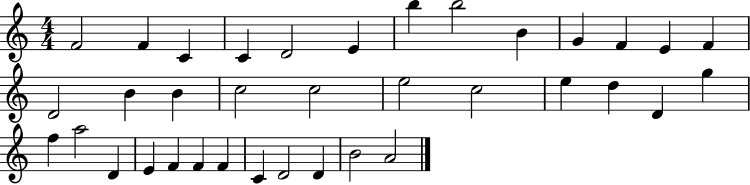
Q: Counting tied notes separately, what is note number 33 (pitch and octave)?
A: D4